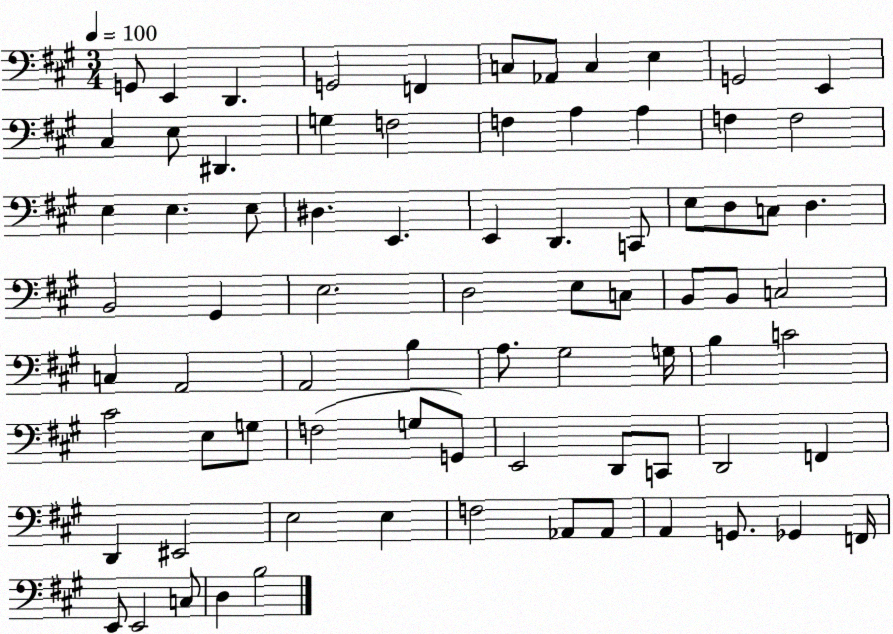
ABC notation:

X:1
T:
M:3/4
L:1/8
Q:1/4=100
K:A clef=bass
=G,, E,,2 D,,3 | =G,,4 =F,,2 | =C, _A,, =C,2 E,2 | =G,,4 E,,2 |
C,2 E, ^D,,3 | =G,2 =F,4 | =F,2 A,2 A,2 | =F,2 =F,4 |
E,2 E,3 E, | ^D,3 E,,3 | E,,2 D,,3 =C,, | E, D, =C, D,3 |
B,,4 G,,2 | E,6 | D,4 E, =C, | B,, B,, =C,4 |
=C,2 A,,4 | A,,4 B,2 | A,3/2 G,4 =G,/2 | B,2 =C4 |
C4 E, =G, | (=F,4 =G, =G,,) | E,,4 D,, =C,, | D,,4 =F,,2 |
D,,2 ^E,,4 | E,4 E,2 | =F,4 _A,, _A,, | A,,2 =G,,3/2 _G,,2 =F,,/2 |
E,, E,,4 =C, | D,2 B,4 |]